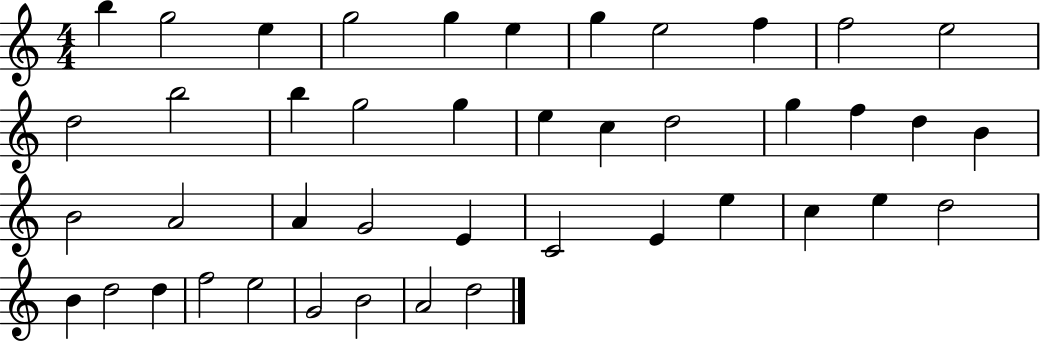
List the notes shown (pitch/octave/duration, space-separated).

B5/q G5/h E5/q G5/h G5/q E5/q G5/q E5/h F5/q F5/h E5/h D5/h B5/h B5/q G5/h G5/q E5/q C5/q D5/h G5/q F5/q D5/q B4/q B4/h A4/h A4/q G4/h E4/q C4/h E4/q E5/q C5/q E5/q D5/h B4/q D5/h D5/q F5/h E5/h G4/h B4/h A4/h D5/h